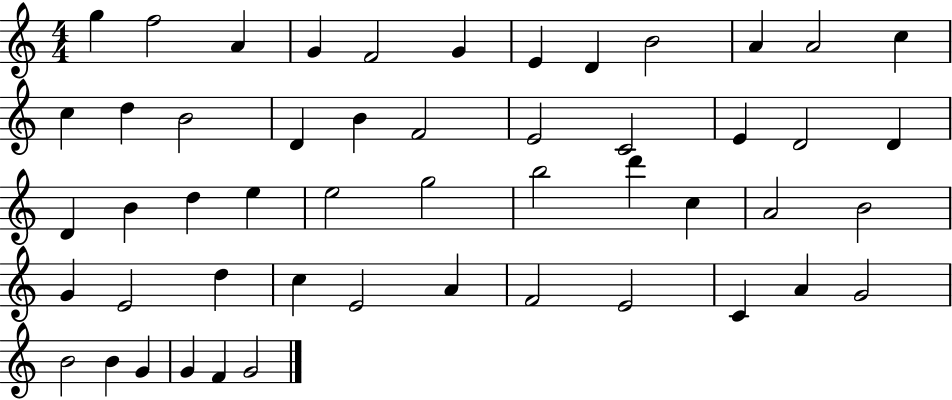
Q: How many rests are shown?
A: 0